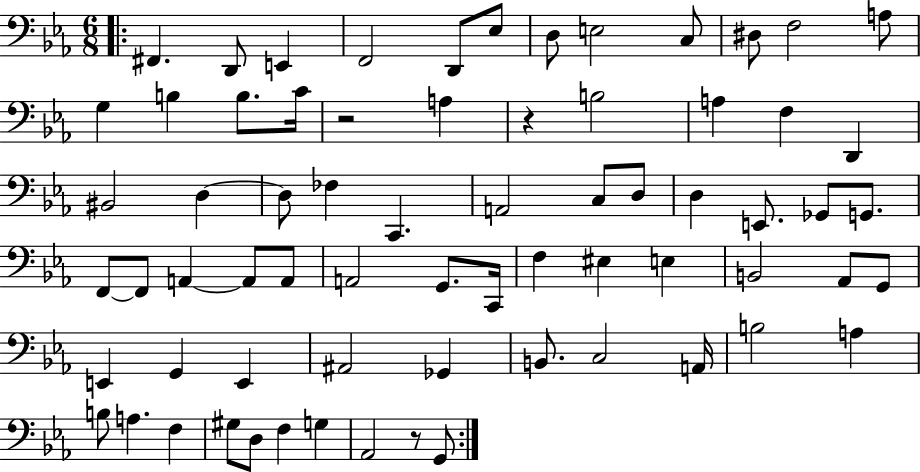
{
  \clef bass
  \numericTimeSignature
  \time 6/8
  \key ees \major
  \repeat volta 2 { \bar ".|:" fis,4. d,8 e,4 | f,2 d,8 ees8 | d8 e2 c8 | dis8 f2 a8 | \break g4 b4 b8. c'16 | r2 a4 | r4 b2 | a4 f4 d,4 | \break bis,2 d4~ | d8 fes4 c,4. | a,2 c8 d8 | d4 e,8. ges,8 g,8. | \break f,8~ f,8 a,4~ a,8 a,8 | a,2 g,8. c,16 | f4 eis4 e4 | b,2 aes,8 g,8 | \break e,4 g,4 e,4 | ais,2 ges,4 | b,8. c2 a,16 | b2 a4 | \break b8 a4. f4 | gis8 d8 f4 g4 | aes,2 r8 g,8 | }
}